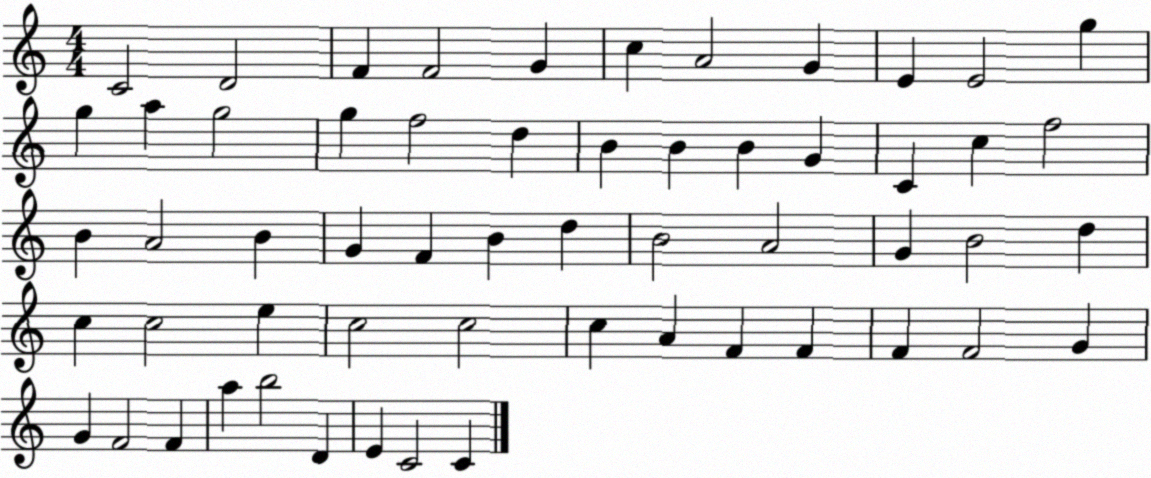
X:1
T:
M:4/4
L:1/8
K:C
C4 D4 | F2 F4 G2 | c2 A4 G2 | E2 E4 g2 |
g2 a2 g4 | g2 f4 d2 | B2 B2 B2 G2 | C2 c2 f4 |
B2 A4 B2 | G2 F2 B2 d2 | B4 A4 | G2 B4 d2 |
c2 c4 e2 | c4 c4 | c2 A2 F2 F2 | F2 F4 G2 |
G2 F4 F2 | a2 b4 D2 | E2 C4 C2 |]